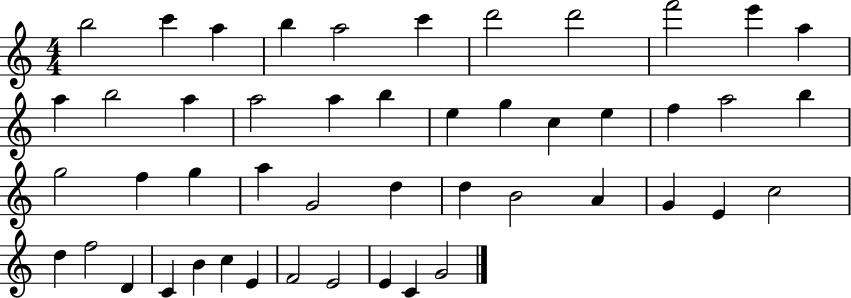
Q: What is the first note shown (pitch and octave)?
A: B5